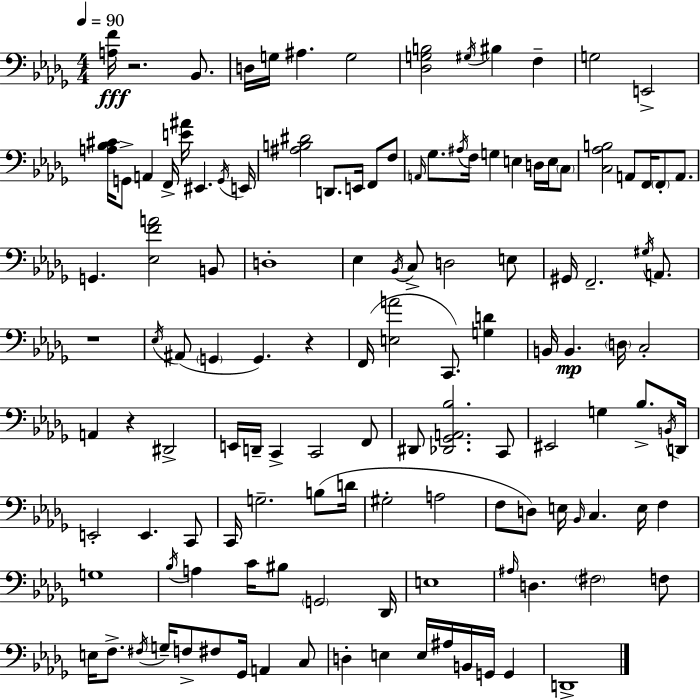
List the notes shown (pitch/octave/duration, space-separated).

[A3,F4]/s R/h. Bb2/e. D3/s G3/s A#3/q. G3/h [Db3,G3,B3]/h {G#3/s} B#3/q F3/q G3/h E2/h [A3,Bb3,C#4]/s G2/e A2/q F2/s [E4,A#4]/s E#2/q. {G2/s} E2/s [A#3,B3,D#4]/h D2/e. E2/s F2/e F3/e {A2/s} Gb3/e. {A#3/s} F3/s G3/q E3/q D3/s E3/s C3/e [C3,Ab3,B3]/h A2/e F2/s F2/e A2/e. G2/q. [Eb3,F4,A4]/h B2/e D3/w Eb3/q {Bb2/s} C3/e D3/h E3/e G#2/s F2/h. {G#3/s} A2/e. R/w {Eb3/s} A#2/e G2/q G2/q. R/q F2/s [E3,A4]/h C2/e. [G3,D4]/q B2/s B2/q. D3/s C3/h A2/q R/q D#2/h E2/s D2/s C2/q C2/h F2/e D#2/e [Db2,Gb2,A2,Bb3]/h. C2/e E#2/h G3/q Bb3/e. {B2/s} D2/s E2/h E2/q. C2/e C2/s G3/h. B3/e D4/s G#3/h A3/h F3/e D3/e E3/s {Bb2/s} C3/q. E3/s F3/q G3/w {Bb3/s} A3/q C4/s B#3/e G2/h Db2/s E3/w {A#3/s} D3/q. F#3/h F3/e E3/s F3/e. {F#3/s} G3/s F3/e F#3/e Gb2/s A2/q C3/e D3/q E3/q E3/s A#3/s B2/s G2/s G2/q D2/w